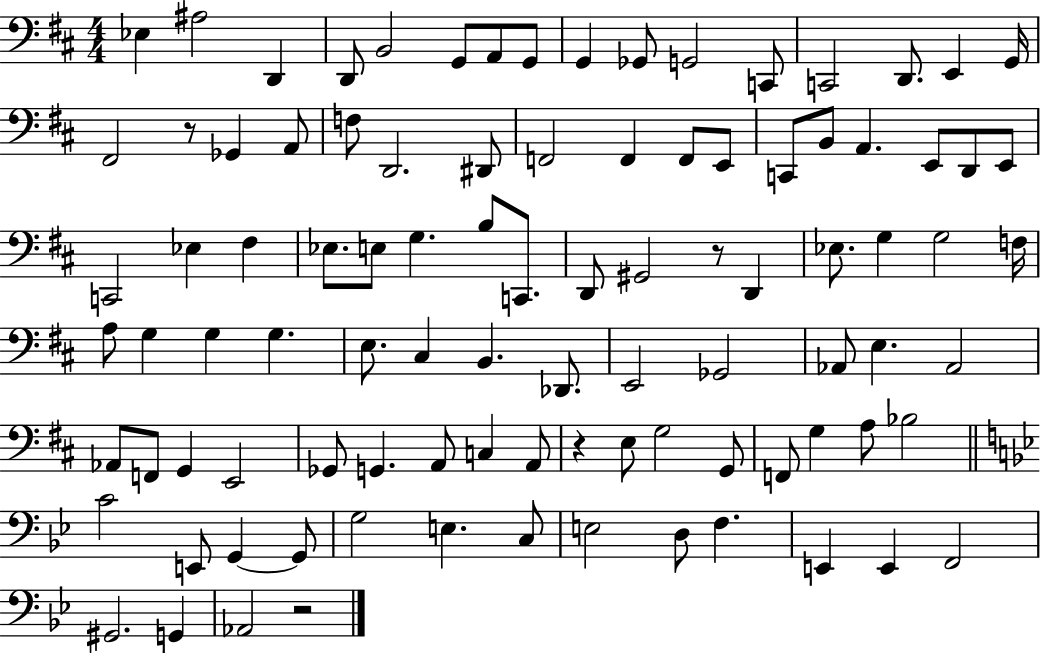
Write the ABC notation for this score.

X:1
T:
M:4/4
L:1/8
K:D clef=bass
_E,2 ^A,4 D,,2 | D,, B,,4 G,, A,, G,, | G,,2 _G,, =G,,4 =C,, | =C,,4 D,,3/2 E,,2 G,,/2 |
F,,4 z _G,,2 A,, | =F, D,,6 ^D,, | =F,,4 =F,,2 =F,, E,, | =C,, B,, A,,3 E,, D,, E,, |
=C,,4 _E,2 F,2 | _E,3/2 =E, G,3 B, =C,,3/2 | D,, ^G,,4 z D,,2 | _E,3/2 G,2 G,4 =F,/2 |
A, G,2 G,2 G,3 | E,3/2 C,2 B,,3 _D,,3/2 | E,,4 _G,,4 | _A,, E,3 _A,,4 |
_A,, =F,, G,,2 E,,4 | _G,, =G,,3 A,, =C,2 A,, | z2 E, G,4 G,, | =F,, G,2 A, _B,4 ||
K:Bb clef=bass
C4 =E,, G,,2- G,, | G,4 =E,3 C, | =E,4 D, F,3 | =E,,2 =E,,2 F,,4 |
^G,,6 =G,,2 | _A,,4 z4 |]